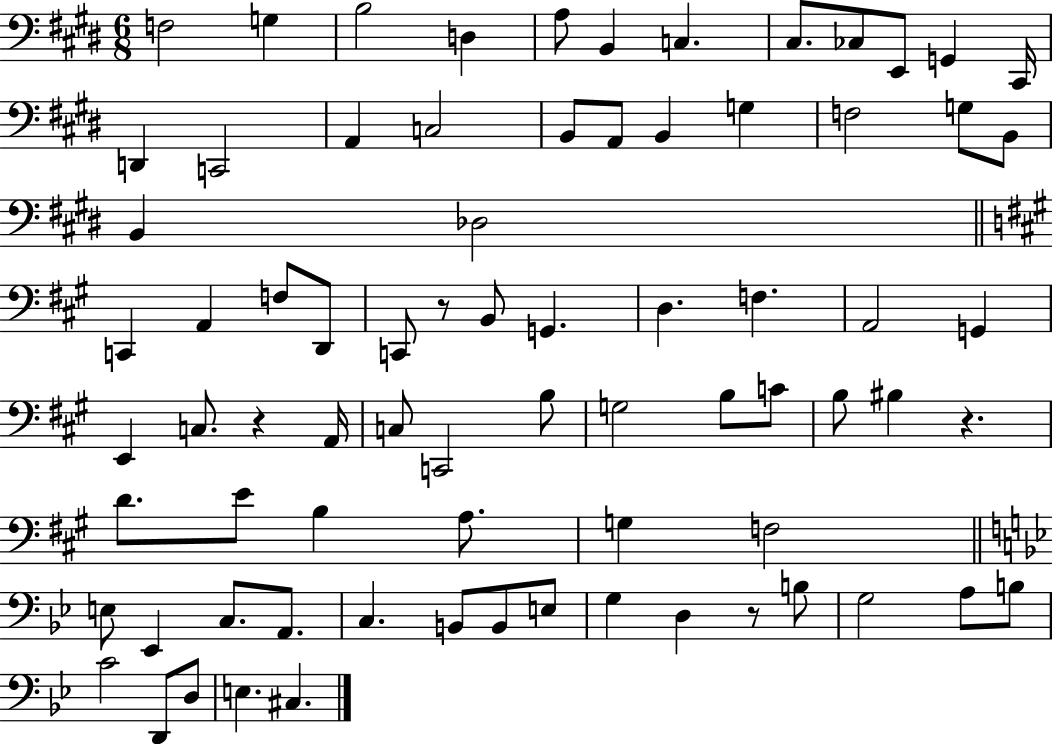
F3/h G3/q B3/h D3/q A3/e B2/q C3/q. C#3/e. Cb3/e E2/e G2/q C#2/s D2/q C2/h A2/q C3/h B2/e A2/e B2/q G3/q F3/h G3/e B2/e B2/q Db3/h C2/q A2/q F3/e D2/e C2/e R/e B2/e G2/q. D3/q. F3/q. A2/h G2/q E2/q C3/e. R/q A2/s C3/e C2/h B3/e G3/h B3/e C4/e B3/e B#3/q R/q. D4/e. E4/e B3/q A3/e. G3/q F3/h E3/e Eb2/q C3/e. A2/e. C3/q. B2/e B2/e E3/e G3/q D3/q R/e B3/e G3/h A3/e B3/e C4/h D2/e D3/e E3/q. C#3/q.